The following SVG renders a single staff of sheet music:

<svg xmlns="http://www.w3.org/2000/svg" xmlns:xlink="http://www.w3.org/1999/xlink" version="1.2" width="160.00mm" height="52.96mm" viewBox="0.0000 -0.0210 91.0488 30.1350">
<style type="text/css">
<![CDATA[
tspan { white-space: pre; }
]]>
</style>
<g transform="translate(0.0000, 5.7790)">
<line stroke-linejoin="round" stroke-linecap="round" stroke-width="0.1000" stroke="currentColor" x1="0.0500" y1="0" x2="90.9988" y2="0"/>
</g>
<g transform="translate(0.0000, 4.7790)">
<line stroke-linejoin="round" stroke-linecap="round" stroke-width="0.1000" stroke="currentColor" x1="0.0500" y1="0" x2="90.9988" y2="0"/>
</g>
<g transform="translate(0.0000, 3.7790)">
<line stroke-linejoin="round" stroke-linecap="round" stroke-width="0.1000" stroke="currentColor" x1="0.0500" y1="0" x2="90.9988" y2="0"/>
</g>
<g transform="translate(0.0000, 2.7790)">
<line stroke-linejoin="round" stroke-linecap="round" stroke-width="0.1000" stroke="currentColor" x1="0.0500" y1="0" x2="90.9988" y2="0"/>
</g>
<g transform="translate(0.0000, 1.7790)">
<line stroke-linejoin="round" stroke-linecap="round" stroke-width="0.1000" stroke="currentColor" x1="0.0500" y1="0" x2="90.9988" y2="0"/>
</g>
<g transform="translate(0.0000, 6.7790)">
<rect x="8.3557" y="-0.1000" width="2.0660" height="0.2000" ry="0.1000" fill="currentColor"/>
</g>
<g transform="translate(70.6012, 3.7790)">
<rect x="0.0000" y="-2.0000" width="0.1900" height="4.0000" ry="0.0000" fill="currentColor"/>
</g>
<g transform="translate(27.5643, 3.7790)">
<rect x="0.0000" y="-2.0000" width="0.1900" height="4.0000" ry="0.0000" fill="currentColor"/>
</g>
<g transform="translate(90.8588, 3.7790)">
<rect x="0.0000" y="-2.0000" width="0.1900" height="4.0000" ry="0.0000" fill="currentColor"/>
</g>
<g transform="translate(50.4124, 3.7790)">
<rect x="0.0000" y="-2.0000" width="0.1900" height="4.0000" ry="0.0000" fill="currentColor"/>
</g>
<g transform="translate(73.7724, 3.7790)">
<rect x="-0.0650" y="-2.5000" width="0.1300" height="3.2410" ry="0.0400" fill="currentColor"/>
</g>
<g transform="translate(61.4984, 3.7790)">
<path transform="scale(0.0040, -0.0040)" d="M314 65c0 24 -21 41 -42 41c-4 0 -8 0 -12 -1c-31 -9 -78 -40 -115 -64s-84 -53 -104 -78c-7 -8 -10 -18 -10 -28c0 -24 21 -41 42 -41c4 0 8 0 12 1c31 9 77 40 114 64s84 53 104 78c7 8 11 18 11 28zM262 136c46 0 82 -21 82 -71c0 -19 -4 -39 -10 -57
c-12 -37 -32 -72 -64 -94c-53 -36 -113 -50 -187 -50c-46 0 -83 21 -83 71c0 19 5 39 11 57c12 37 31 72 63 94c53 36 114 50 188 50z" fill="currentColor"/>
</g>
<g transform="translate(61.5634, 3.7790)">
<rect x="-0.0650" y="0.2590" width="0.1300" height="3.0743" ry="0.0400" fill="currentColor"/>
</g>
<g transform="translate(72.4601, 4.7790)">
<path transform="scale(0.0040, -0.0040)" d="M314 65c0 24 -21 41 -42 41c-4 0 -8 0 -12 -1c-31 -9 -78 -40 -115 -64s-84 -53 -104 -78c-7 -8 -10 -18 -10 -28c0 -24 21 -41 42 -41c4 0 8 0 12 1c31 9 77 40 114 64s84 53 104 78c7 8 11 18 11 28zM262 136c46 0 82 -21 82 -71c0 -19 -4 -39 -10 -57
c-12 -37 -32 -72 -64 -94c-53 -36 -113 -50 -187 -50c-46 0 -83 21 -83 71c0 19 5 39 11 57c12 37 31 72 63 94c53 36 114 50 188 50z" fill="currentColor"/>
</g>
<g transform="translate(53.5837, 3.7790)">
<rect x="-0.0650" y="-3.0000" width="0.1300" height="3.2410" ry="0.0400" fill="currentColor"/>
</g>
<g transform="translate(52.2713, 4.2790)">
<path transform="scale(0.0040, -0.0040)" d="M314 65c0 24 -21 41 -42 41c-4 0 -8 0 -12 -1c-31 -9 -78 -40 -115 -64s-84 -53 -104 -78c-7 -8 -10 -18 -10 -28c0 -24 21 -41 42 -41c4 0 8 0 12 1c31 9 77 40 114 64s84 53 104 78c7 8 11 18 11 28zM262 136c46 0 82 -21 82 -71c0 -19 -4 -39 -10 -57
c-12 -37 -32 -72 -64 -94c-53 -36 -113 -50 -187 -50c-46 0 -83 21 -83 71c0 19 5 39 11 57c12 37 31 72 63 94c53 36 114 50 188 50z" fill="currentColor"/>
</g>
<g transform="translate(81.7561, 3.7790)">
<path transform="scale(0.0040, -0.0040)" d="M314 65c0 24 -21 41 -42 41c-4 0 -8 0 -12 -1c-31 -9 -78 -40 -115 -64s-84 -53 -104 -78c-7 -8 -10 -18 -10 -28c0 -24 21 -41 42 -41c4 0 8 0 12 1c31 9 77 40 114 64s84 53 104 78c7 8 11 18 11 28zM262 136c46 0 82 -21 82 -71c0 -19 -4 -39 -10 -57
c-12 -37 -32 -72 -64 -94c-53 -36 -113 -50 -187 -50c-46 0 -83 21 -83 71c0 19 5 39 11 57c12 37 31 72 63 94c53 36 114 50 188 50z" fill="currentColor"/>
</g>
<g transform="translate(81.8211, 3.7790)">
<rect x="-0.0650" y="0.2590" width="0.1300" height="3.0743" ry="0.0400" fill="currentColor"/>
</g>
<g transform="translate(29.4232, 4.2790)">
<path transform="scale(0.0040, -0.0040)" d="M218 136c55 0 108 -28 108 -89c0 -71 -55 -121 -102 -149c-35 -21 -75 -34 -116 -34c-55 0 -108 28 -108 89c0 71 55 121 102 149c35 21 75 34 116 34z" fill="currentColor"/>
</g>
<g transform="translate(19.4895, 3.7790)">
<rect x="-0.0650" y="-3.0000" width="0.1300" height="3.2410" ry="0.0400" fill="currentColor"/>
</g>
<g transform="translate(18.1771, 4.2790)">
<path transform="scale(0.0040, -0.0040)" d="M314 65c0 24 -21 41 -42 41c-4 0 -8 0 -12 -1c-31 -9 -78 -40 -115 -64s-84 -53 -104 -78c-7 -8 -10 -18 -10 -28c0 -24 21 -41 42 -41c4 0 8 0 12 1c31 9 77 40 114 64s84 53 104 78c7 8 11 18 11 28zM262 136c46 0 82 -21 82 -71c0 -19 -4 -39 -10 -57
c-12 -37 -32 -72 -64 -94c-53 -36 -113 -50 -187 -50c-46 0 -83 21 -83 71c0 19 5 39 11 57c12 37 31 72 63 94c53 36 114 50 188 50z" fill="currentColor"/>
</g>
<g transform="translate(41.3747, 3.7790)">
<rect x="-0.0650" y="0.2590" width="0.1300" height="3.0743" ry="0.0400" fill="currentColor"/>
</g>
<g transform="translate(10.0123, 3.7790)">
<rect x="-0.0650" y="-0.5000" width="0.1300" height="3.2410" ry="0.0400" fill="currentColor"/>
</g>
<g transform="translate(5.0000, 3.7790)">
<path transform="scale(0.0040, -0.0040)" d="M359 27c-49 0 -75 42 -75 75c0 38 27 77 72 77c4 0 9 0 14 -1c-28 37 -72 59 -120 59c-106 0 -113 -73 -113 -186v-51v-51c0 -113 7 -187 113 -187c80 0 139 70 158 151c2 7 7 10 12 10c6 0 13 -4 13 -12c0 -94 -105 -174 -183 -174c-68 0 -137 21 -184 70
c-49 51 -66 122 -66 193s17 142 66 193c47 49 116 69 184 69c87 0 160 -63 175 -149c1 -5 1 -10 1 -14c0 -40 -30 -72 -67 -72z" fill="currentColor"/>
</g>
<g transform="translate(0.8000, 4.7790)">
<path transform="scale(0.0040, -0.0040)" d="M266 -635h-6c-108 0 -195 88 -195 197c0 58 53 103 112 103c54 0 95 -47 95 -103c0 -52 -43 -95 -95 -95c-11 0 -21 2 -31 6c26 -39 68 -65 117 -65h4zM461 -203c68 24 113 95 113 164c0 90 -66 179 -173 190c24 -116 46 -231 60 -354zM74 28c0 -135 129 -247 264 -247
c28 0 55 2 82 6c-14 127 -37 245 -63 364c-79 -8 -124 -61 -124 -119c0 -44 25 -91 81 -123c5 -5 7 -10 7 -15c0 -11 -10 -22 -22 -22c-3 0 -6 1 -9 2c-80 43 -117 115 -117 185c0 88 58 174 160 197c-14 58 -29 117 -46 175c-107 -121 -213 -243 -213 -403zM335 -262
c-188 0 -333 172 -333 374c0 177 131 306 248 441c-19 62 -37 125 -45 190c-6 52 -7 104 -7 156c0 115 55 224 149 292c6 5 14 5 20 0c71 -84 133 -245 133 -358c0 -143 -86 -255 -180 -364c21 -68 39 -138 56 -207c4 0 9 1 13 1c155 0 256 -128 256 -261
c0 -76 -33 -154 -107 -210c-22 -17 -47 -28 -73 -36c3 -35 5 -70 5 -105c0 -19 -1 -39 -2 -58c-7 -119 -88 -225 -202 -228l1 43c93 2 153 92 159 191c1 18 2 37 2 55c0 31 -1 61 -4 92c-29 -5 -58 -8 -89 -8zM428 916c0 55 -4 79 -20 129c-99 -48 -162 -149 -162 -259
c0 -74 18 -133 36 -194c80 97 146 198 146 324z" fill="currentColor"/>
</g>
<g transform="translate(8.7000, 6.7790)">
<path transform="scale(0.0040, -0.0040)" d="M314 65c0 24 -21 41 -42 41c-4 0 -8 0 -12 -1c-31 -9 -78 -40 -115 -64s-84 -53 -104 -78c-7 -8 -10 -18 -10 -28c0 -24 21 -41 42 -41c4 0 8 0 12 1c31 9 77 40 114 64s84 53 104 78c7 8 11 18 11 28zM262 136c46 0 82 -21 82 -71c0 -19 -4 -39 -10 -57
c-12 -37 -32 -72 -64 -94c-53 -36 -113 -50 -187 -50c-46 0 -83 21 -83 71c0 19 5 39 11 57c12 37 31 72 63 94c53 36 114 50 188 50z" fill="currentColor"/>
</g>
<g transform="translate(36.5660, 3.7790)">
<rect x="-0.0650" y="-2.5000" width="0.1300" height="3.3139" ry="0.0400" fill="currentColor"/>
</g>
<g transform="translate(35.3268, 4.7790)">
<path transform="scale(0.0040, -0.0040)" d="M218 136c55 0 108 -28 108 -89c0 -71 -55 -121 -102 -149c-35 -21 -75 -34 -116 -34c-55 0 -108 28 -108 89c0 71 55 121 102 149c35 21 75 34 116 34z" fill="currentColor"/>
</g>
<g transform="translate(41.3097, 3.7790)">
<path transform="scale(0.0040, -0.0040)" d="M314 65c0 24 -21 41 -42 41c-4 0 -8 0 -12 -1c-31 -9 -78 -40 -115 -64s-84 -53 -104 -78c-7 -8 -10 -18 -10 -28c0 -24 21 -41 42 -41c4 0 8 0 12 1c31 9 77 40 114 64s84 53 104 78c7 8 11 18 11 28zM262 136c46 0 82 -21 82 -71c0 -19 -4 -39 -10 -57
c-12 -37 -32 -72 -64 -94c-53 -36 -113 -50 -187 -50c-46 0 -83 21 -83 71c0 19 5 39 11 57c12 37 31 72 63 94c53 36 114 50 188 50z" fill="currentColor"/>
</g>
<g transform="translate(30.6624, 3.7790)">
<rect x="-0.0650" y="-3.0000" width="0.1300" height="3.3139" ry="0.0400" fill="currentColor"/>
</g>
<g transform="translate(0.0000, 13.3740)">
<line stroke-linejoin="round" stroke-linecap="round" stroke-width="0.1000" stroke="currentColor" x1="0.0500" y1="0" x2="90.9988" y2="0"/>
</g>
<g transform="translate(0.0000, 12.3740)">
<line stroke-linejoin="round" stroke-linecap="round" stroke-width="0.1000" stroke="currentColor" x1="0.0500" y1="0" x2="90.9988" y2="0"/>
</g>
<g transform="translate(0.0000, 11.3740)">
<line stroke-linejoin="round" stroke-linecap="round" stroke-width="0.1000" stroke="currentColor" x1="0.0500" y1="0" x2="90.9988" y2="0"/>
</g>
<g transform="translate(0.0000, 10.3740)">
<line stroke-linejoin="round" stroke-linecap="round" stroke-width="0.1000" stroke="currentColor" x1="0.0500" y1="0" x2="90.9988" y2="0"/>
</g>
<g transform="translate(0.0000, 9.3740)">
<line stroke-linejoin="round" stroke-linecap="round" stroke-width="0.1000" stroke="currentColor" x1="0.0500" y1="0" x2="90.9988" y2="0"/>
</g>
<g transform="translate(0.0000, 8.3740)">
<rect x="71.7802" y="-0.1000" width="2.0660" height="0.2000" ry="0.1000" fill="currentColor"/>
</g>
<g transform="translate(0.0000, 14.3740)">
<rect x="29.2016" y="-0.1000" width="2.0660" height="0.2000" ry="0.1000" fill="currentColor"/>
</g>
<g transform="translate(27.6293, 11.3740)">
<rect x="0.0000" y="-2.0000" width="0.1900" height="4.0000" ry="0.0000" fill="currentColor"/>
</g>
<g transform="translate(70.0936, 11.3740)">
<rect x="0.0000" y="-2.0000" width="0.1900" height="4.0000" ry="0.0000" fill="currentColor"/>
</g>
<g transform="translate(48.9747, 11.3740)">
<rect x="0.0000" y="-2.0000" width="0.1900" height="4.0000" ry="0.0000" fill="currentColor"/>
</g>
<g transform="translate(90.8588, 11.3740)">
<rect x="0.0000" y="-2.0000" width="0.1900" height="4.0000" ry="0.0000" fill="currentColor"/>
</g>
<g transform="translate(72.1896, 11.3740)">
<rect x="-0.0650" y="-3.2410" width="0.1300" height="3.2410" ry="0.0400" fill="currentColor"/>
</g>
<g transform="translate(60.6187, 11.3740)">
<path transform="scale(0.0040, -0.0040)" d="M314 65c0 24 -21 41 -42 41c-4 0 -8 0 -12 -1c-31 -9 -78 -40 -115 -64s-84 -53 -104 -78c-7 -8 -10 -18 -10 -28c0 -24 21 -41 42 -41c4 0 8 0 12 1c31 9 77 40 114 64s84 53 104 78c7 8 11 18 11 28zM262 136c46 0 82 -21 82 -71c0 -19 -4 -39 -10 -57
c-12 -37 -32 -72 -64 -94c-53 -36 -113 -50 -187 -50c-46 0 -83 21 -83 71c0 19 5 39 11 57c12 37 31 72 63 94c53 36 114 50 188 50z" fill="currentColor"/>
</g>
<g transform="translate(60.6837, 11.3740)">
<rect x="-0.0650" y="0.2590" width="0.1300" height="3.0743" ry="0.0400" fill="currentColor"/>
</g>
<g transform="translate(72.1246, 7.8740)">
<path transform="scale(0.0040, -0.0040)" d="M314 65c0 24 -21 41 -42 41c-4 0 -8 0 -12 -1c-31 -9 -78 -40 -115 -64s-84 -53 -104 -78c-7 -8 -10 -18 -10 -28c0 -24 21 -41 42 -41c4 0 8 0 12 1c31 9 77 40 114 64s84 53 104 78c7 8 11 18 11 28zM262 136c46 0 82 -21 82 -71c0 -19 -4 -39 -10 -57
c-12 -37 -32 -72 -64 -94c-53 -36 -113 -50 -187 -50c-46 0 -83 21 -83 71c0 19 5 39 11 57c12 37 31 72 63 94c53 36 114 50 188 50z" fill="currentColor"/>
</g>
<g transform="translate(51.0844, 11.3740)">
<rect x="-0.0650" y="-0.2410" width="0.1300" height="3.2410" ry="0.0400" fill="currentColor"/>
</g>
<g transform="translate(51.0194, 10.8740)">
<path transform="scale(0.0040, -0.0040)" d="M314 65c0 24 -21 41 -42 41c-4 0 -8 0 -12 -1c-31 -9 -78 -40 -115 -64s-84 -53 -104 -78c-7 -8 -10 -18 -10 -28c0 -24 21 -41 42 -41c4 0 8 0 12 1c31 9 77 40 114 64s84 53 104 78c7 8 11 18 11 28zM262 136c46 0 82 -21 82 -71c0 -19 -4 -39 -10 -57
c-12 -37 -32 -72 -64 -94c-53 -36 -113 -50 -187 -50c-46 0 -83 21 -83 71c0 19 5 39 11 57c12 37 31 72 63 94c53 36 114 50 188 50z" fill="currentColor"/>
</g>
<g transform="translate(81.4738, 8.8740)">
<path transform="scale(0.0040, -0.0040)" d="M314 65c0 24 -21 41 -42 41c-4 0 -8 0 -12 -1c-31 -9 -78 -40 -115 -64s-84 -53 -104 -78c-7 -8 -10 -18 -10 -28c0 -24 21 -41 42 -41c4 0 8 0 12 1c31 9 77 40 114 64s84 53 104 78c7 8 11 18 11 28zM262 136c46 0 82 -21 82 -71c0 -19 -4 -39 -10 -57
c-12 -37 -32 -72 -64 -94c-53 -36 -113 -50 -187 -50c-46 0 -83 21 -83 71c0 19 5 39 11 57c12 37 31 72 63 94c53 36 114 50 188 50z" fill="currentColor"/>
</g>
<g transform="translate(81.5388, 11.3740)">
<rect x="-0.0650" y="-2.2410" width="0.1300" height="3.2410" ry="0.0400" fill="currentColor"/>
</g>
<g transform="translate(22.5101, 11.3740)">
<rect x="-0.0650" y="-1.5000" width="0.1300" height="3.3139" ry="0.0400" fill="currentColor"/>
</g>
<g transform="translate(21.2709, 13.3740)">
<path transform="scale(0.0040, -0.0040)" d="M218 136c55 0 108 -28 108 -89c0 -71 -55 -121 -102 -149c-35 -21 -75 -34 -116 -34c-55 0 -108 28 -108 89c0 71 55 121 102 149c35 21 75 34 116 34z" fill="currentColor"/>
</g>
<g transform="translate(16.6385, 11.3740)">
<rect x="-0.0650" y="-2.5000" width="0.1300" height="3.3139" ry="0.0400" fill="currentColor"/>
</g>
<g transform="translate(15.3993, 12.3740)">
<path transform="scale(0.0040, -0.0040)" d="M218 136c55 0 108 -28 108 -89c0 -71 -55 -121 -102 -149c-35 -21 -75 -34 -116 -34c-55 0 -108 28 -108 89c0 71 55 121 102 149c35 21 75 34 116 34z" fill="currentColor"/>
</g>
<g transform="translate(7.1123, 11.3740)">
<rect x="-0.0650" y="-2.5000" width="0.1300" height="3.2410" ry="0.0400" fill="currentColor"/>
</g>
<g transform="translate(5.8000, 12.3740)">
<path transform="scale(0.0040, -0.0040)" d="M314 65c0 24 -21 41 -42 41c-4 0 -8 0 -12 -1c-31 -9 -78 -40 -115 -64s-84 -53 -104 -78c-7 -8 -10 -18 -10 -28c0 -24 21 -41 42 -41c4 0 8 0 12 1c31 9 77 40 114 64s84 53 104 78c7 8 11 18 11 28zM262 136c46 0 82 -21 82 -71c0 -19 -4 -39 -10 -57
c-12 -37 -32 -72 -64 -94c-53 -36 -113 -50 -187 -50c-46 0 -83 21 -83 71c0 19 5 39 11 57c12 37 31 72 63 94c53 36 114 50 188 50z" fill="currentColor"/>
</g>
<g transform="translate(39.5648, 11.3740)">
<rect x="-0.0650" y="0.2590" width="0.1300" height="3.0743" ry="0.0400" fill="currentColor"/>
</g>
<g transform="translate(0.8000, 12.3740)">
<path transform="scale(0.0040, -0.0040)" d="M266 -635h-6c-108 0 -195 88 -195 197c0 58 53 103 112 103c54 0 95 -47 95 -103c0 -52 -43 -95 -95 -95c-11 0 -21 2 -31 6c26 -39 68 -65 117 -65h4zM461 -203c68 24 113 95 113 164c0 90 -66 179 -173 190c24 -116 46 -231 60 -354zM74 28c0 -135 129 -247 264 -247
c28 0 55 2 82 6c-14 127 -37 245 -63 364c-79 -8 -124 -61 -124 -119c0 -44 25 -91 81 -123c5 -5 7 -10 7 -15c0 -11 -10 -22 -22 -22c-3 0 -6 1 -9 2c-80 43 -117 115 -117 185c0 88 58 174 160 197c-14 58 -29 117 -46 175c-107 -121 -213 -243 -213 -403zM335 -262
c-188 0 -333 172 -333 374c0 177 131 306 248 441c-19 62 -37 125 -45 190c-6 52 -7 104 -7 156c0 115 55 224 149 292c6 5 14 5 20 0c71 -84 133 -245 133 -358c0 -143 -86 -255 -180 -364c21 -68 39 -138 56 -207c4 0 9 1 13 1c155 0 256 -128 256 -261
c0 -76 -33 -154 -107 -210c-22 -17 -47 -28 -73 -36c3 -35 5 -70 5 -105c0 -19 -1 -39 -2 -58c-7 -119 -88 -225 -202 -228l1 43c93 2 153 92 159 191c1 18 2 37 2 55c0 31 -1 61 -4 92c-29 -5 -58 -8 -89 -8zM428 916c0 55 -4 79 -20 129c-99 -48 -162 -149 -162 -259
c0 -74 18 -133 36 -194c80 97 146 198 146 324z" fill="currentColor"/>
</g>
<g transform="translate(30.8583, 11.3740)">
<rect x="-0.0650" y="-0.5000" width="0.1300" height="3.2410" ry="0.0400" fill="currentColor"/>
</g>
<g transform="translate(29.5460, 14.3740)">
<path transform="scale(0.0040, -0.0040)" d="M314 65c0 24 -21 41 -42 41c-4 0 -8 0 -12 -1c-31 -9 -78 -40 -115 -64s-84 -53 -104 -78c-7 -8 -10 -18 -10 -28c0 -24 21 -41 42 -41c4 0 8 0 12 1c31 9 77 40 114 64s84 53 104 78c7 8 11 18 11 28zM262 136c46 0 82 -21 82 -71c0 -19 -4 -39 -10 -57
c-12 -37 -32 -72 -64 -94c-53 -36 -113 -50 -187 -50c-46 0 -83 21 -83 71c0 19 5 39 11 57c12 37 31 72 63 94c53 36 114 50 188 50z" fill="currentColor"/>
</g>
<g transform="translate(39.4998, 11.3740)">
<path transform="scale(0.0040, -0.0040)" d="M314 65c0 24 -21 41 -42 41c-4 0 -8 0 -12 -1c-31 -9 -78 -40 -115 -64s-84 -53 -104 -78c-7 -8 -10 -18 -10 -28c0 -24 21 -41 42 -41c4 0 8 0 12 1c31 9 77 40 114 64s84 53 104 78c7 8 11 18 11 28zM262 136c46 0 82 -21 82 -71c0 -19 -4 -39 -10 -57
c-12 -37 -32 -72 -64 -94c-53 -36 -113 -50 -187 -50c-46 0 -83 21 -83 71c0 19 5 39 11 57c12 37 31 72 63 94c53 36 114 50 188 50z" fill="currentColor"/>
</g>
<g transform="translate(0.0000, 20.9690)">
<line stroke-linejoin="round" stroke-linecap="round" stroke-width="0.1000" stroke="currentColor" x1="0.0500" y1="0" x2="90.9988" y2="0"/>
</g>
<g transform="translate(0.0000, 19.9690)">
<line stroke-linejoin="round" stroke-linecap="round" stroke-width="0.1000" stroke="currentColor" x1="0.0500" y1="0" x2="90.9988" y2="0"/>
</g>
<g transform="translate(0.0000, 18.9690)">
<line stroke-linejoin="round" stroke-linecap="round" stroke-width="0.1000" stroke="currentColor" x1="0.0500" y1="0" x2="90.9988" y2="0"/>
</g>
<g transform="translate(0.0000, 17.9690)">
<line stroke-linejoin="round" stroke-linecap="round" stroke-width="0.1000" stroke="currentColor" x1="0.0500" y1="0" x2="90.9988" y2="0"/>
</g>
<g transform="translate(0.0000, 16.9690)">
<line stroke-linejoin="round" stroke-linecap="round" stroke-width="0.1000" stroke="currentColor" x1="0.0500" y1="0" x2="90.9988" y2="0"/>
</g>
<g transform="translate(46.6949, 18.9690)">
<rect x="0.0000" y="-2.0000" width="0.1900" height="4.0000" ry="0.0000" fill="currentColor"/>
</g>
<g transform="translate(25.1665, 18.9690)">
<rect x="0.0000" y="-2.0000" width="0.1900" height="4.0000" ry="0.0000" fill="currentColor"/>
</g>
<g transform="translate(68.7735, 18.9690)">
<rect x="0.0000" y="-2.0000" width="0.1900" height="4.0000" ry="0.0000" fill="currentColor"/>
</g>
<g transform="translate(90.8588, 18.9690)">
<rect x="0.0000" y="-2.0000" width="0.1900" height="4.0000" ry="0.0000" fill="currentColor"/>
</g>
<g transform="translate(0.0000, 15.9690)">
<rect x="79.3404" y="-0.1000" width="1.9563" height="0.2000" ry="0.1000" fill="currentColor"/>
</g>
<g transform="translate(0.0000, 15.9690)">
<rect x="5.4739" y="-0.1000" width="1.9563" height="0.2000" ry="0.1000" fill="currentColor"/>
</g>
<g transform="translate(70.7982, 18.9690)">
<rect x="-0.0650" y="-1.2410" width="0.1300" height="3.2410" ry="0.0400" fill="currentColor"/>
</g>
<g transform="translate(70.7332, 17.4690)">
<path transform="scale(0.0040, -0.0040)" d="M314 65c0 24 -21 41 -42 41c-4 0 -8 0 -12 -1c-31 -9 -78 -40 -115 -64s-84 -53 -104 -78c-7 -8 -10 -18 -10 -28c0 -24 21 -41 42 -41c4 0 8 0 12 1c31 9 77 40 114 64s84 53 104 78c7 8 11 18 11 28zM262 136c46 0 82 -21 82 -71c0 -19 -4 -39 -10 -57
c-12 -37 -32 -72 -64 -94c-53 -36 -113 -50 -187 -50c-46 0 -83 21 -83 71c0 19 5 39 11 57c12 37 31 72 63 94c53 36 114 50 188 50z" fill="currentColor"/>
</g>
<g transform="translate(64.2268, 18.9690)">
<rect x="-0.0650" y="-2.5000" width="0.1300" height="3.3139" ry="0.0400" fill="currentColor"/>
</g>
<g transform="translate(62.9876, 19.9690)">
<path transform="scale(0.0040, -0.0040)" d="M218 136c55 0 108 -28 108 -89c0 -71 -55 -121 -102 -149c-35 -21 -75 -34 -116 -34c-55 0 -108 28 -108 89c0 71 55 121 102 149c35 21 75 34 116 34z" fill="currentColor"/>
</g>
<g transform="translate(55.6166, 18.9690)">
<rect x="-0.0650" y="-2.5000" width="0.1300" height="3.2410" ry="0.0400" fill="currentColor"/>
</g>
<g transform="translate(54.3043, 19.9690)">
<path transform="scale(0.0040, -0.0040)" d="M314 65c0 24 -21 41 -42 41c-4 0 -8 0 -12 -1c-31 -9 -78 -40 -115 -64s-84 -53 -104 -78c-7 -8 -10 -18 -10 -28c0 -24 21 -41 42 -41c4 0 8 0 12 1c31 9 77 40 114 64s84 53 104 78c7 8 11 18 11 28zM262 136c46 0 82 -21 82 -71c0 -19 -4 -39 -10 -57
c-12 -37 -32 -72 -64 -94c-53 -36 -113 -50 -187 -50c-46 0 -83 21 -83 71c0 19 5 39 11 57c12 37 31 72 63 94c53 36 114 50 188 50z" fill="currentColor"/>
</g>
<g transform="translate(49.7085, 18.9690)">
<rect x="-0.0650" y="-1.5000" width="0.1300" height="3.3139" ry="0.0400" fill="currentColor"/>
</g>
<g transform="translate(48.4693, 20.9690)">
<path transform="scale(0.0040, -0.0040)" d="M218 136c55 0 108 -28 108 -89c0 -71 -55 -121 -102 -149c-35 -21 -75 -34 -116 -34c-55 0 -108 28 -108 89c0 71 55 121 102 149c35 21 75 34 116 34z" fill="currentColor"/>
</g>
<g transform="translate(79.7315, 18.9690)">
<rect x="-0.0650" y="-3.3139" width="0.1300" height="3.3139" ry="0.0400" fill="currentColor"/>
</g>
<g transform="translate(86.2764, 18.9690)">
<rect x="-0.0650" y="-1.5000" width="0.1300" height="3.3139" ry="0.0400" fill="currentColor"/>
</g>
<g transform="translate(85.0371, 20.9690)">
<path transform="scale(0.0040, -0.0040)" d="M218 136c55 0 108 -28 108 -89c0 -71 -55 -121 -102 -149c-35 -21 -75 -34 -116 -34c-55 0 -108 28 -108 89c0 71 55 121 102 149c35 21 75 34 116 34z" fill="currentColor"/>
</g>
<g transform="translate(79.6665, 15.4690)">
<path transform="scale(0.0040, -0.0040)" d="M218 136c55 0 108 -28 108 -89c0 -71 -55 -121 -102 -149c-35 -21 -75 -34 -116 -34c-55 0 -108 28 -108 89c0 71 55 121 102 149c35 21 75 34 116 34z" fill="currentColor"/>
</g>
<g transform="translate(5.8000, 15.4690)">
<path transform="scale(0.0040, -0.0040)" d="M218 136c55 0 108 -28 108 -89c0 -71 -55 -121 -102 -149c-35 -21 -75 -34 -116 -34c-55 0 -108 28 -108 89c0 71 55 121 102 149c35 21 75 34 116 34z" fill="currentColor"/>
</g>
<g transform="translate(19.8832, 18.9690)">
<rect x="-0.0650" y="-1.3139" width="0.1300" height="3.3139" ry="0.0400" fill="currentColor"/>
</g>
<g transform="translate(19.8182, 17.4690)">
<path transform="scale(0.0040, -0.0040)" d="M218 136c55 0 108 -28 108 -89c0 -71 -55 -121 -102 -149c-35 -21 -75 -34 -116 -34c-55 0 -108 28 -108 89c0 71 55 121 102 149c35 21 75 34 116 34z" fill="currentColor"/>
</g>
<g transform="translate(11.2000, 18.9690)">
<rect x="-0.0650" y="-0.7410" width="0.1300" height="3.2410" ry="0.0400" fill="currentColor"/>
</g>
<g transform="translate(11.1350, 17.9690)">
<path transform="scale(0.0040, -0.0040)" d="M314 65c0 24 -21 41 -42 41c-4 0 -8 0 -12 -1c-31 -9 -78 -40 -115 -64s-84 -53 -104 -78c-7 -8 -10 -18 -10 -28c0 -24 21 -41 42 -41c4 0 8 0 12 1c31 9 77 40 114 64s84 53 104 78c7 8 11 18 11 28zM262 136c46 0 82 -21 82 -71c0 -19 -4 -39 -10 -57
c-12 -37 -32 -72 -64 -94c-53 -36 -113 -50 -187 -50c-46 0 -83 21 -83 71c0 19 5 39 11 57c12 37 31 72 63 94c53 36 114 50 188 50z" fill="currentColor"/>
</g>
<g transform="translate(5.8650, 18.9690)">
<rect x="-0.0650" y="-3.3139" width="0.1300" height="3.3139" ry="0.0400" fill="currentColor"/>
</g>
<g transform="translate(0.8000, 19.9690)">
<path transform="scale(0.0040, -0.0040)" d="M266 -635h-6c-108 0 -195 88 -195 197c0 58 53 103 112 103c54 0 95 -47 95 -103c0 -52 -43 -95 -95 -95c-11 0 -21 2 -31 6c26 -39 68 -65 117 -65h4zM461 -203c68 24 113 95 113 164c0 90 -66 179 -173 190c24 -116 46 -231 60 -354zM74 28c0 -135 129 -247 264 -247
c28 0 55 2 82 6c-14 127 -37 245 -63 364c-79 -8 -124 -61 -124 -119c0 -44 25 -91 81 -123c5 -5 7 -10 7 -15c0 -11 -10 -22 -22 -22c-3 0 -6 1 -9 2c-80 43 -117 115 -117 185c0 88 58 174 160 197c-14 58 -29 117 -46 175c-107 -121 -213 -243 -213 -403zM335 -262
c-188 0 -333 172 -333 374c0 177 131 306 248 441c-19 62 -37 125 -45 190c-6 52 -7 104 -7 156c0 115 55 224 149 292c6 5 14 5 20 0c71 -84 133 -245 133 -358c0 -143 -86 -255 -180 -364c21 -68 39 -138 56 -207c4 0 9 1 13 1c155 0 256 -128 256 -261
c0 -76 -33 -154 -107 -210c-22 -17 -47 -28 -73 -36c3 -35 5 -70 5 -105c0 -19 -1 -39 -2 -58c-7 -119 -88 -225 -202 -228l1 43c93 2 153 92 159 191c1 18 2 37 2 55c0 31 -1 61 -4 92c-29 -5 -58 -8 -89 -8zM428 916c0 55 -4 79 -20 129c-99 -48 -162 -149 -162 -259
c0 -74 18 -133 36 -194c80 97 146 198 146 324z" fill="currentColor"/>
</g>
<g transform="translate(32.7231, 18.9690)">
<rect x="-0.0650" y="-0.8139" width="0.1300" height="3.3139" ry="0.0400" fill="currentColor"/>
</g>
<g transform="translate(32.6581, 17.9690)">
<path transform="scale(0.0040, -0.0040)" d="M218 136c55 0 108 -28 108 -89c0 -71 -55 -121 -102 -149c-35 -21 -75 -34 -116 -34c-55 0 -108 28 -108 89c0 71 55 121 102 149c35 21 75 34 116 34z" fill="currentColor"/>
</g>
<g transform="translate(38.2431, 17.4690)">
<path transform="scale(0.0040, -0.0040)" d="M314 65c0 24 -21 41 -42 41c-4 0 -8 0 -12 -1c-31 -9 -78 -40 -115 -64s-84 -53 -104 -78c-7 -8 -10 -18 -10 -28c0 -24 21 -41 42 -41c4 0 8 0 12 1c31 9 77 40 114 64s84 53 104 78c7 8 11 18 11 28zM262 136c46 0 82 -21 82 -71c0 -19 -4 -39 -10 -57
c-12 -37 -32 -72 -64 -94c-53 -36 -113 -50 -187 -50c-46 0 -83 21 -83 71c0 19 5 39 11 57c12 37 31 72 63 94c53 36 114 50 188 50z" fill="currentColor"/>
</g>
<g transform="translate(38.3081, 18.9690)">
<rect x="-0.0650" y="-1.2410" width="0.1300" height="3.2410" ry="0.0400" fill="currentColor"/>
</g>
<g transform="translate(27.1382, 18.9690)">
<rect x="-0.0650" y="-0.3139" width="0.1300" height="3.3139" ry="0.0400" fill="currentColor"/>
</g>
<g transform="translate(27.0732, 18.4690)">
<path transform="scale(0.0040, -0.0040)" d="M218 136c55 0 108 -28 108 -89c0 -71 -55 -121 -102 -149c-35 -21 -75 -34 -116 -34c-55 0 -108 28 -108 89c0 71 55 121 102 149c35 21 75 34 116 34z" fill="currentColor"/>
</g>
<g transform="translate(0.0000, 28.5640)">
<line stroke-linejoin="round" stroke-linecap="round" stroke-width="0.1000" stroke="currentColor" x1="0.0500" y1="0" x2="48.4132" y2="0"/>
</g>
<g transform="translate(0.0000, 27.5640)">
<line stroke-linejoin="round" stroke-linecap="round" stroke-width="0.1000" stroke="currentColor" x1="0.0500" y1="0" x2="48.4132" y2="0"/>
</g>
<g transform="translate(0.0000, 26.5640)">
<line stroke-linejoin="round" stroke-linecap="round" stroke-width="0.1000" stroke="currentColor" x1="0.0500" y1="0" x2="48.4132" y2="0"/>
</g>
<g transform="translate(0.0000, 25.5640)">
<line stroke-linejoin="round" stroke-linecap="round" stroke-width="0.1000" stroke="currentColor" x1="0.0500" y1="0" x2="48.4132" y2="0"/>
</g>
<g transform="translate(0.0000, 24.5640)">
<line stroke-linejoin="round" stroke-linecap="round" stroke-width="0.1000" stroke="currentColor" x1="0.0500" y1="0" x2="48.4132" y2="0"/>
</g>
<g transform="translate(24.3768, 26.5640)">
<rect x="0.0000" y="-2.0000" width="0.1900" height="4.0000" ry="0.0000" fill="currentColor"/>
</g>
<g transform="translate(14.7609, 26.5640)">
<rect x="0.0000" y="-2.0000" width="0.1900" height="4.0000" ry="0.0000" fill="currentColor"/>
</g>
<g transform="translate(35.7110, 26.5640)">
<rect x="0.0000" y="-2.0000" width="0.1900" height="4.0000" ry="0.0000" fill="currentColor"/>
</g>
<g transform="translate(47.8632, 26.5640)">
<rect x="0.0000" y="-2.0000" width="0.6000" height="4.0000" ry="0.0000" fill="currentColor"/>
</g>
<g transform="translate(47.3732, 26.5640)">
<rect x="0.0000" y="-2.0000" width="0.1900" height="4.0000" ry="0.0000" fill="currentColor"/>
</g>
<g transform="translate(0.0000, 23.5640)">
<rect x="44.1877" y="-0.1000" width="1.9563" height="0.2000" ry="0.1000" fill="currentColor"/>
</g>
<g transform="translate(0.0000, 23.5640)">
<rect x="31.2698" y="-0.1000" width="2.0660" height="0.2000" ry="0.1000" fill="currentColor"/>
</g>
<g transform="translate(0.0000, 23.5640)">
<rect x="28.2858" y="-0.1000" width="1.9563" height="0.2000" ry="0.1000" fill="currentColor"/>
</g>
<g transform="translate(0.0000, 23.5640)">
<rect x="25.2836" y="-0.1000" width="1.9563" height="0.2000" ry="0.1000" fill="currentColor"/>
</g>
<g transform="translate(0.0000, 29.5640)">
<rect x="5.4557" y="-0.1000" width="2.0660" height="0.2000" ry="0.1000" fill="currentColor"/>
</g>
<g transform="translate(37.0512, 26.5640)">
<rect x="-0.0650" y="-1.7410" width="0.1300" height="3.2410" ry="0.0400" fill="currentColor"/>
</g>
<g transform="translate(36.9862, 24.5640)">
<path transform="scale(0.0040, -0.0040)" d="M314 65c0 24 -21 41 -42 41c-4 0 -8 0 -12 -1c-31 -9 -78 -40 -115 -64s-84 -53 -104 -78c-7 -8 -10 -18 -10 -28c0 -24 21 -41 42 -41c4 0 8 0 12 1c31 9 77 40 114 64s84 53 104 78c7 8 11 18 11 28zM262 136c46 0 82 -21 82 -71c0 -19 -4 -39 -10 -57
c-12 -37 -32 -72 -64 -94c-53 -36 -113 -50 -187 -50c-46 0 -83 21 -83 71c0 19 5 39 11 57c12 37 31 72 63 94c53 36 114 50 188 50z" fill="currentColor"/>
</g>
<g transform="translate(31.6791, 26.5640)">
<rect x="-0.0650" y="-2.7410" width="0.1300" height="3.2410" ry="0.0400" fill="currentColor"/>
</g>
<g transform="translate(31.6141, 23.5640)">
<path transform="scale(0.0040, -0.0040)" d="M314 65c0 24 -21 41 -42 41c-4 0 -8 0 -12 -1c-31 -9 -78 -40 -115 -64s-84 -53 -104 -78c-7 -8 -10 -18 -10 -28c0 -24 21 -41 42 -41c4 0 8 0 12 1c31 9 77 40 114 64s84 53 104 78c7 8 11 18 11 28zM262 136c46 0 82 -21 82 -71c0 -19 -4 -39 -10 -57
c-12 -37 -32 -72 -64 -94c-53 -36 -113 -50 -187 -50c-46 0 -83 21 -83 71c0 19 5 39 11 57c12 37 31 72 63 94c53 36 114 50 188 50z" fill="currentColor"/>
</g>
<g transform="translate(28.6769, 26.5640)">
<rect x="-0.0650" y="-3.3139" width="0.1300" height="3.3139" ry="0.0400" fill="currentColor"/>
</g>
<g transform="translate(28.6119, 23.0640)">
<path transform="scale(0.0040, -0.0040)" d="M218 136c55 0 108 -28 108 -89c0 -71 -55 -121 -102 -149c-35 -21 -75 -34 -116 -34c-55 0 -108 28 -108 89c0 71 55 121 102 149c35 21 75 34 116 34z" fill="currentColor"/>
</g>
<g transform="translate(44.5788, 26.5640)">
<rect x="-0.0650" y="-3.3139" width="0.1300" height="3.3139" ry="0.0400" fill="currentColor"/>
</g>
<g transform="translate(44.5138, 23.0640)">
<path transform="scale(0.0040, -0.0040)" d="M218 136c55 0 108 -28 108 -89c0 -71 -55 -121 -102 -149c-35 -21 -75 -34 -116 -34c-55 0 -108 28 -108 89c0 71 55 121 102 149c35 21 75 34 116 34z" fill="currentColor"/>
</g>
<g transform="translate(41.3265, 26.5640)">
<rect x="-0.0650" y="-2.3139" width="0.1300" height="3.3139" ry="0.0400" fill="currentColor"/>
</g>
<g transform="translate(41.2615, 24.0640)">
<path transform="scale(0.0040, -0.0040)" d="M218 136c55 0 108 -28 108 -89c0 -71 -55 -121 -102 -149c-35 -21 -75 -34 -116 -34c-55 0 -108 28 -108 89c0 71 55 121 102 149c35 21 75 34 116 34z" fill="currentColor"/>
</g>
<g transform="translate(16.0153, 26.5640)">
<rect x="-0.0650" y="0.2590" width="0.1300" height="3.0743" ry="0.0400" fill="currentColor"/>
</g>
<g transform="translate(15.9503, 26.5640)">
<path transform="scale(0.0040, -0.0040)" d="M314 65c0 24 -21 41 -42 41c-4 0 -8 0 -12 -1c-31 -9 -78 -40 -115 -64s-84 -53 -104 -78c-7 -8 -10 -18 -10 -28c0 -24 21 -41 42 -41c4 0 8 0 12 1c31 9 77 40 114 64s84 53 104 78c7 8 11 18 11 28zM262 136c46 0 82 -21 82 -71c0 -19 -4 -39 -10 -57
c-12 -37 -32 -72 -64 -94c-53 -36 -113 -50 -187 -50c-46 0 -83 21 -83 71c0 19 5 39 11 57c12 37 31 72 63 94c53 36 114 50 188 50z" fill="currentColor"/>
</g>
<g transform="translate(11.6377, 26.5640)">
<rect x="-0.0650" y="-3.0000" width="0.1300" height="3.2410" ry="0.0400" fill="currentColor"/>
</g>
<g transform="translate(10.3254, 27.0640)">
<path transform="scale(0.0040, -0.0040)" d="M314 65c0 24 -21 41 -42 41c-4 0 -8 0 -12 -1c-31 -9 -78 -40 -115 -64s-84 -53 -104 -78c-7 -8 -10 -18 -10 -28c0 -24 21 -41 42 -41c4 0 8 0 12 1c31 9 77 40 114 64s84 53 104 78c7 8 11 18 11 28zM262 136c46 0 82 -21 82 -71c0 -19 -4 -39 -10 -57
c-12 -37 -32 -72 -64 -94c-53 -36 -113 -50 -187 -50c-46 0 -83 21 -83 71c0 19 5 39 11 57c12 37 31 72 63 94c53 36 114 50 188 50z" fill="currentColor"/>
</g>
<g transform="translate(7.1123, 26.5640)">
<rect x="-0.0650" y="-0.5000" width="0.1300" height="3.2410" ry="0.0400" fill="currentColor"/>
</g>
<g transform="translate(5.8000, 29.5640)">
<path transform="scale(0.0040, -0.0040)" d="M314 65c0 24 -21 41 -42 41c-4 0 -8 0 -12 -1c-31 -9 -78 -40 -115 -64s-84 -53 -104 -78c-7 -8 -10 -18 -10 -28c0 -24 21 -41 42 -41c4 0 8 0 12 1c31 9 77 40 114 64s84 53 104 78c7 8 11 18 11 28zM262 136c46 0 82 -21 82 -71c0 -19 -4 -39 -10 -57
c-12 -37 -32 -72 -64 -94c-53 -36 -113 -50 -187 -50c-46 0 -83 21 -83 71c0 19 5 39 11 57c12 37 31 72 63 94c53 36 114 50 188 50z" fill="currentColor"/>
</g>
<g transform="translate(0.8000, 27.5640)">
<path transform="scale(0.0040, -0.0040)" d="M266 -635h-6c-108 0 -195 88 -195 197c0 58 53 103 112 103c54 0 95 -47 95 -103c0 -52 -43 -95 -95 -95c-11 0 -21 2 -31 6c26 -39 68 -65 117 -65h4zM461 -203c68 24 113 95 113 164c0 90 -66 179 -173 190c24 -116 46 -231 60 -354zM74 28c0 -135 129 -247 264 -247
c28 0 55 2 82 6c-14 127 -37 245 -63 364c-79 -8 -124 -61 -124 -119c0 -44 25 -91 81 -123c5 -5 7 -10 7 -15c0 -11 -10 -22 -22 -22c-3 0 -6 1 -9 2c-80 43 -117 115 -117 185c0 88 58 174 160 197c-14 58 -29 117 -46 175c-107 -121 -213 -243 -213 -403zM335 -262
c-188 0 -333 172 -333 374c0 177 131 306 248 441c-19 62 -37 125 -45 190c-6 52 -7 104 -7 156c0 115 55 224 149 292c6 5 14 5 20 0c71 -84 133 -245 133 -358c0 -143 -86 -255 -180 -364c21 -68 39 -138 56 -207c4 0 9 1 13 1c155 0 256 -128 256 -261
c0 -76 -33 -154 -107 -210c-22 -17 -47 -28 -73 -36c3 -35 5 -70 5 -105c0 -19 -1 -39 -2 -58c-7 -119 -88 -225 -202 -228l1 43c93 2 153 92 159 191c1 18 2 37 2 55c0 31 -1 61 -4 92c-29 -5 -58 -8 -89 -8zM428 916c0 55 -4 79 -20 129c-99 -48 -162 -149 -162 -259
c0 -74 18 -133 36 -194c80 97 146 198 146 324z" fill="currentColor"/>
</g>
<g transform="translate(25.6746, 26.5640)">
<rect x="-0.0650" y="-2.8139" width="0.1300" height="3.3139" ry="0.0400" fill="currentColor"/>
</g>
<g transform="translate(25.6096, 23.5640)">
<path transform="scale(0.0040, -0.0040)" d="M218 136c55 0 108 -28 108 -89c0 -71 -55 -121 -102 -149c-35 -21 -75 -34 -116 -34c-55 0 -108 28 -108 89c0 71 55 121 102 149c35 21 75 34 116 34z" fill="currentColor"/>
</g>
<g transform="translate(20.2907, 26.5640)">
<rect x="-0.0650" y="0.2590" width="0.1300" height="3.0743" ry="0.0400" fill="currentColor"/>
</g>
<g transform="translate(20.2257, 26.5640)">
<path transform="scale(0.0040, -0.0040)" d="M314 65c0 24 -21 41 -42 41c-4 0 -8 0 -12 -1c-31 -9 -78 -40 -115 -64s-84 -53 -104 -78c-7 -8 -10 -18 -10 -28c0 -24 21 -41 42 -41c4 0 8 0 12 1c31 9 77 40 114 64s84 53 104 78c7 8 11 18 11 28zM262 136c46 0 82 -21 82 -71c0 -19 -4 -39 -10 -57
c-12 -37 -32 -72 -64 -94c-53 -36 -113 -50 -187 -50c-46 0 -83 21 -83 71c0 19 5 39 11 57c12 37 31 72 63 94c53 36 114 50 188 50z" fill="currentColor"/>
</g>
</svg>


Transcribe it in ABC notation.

X:1
T:
M:C
L:1/8
K:C
C4 A4 | A2 G2 B4 | A4 B4 | G4 B4 |
G4 G2 E2 | C4 B4 | c4 B4 | b4 g4 |
b2 d4 e2 | c2 d2 e4 | E2 G4 G2 | e4 b2 E2 |
C4 A4 | B4 B4 | a2 b2 a4 | f4 g2 b2 |]